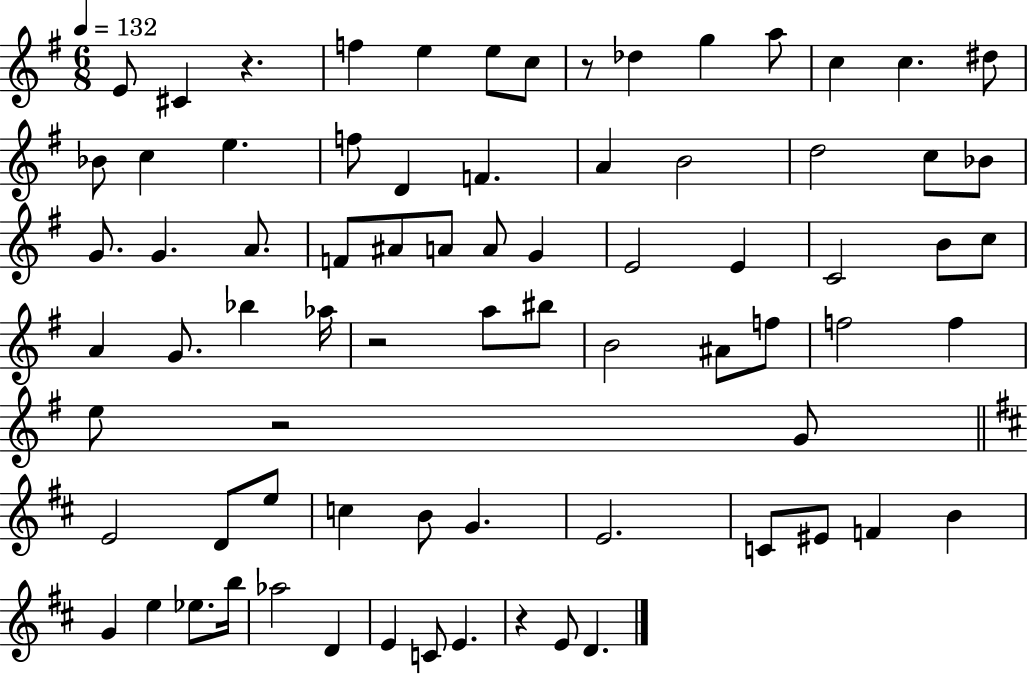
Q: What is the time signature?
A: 6/8